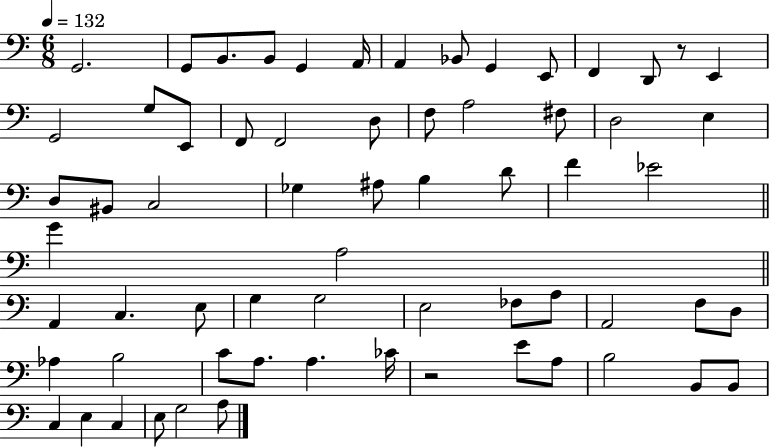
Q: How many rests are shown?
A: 2